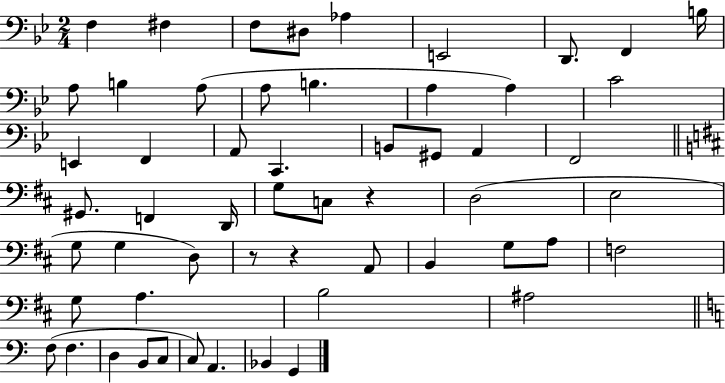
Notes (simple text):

F3/q F#3/q F3/e D#3/e Ab3/q E2/h D2/e. F2/q B3/s A3/e B3/q A3/e A3/e B3/q. A3/q A3/q C4/h E2/q F2/q A2/e C2/q. B2/e G#2/e A2/q F2/h G#2/e. F2/q D2/s G3/e C3/e R/q D3/h E3/h G3/e G3/q D3/e R/e R/q A2/e B2/q G3/e A3/e F3/h G3/e A3/q. B3/h A#3/h F3/e F3/q. D3/q B2/e C3/e C3/e A2/q. Bb2/q G2/q